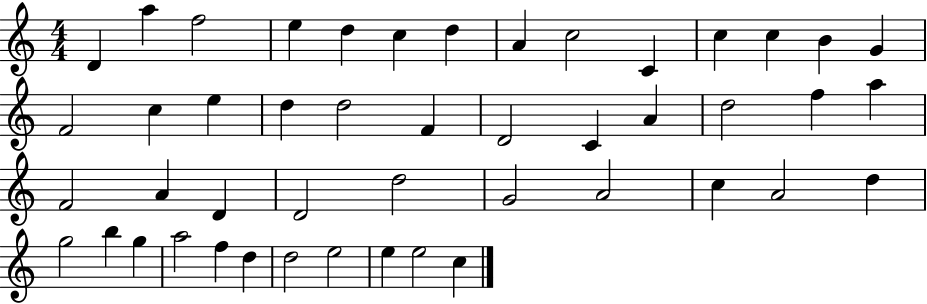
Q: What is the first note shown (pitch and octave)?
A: D4